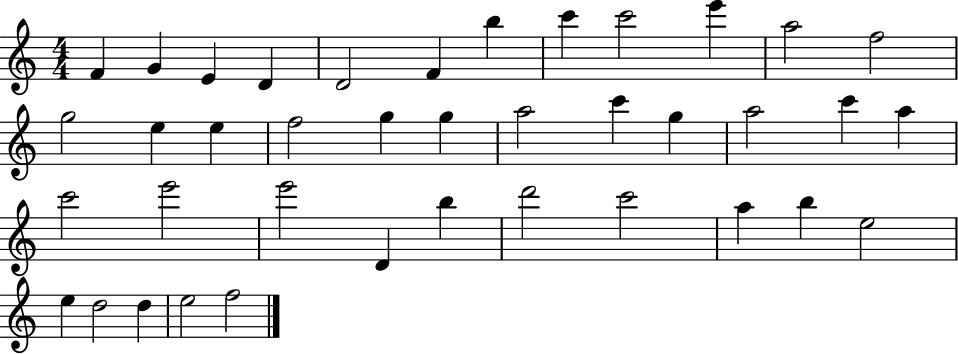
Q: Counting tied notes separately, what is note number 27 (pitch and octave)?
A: E6